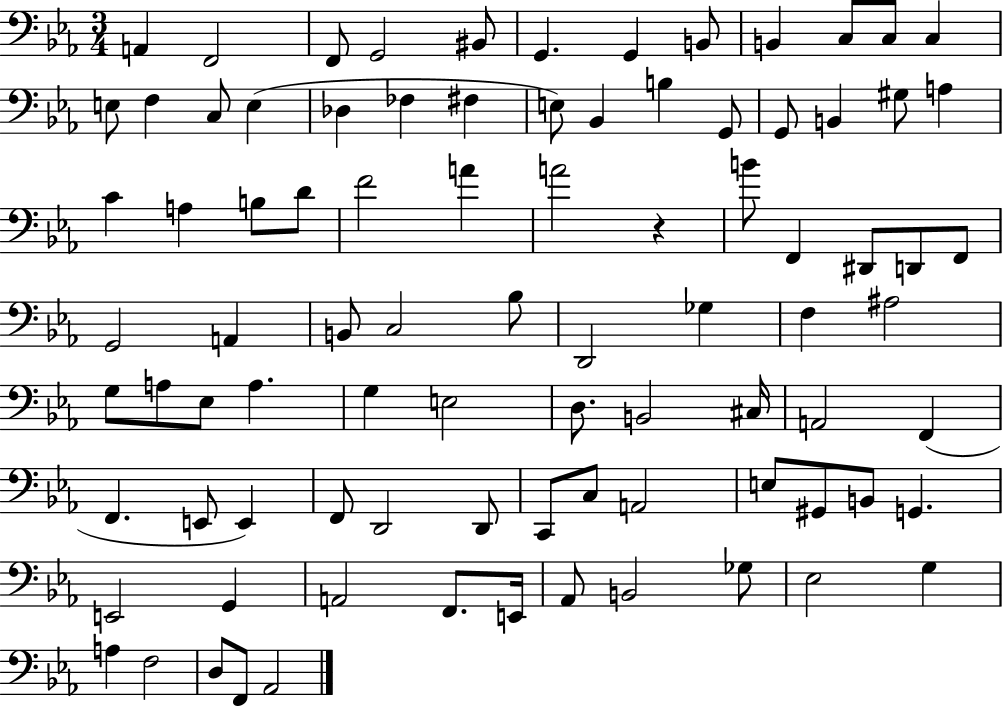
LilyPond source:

{
  \clef bass
  \numericTimeSignature
  \time 3/4
  \key ees \major
  a,4 f,2 | f,8 g,2 bis,8 | g,4. g,4 b,8 | b,4 c8 c8 c4 | \break e8 f4 c8 e4( | des4 fes4 fis4 | e8) bes,4 b4 g,8 | g,8 b,4 gis8 a4 | \break c'4 a4 b8 d'8 | f'2 a'4 | a'2 r4 | b'8 f,4 dis,8 d,8 f,8 | \break g,2 a,4 | b,8 c2 bes8 | d,2 ges4 | f4 ais2 | \break g8 a8 ees8 a4. | g4 e2 | d8. b,2 cis16 | a,2 f,4( | \break f,4. e,8 e,4) | f,8 d,2 d,8 | c,8 c8 a,2 | e8 gis,8 b,8 g,4. | \break e,2 g,4 | a,2 f,8. e,16 | aes,8 b,2 ges8 | ees2 g4 | \break a4 f2 | d8 f,8 aes,2 | \bar "|."
}